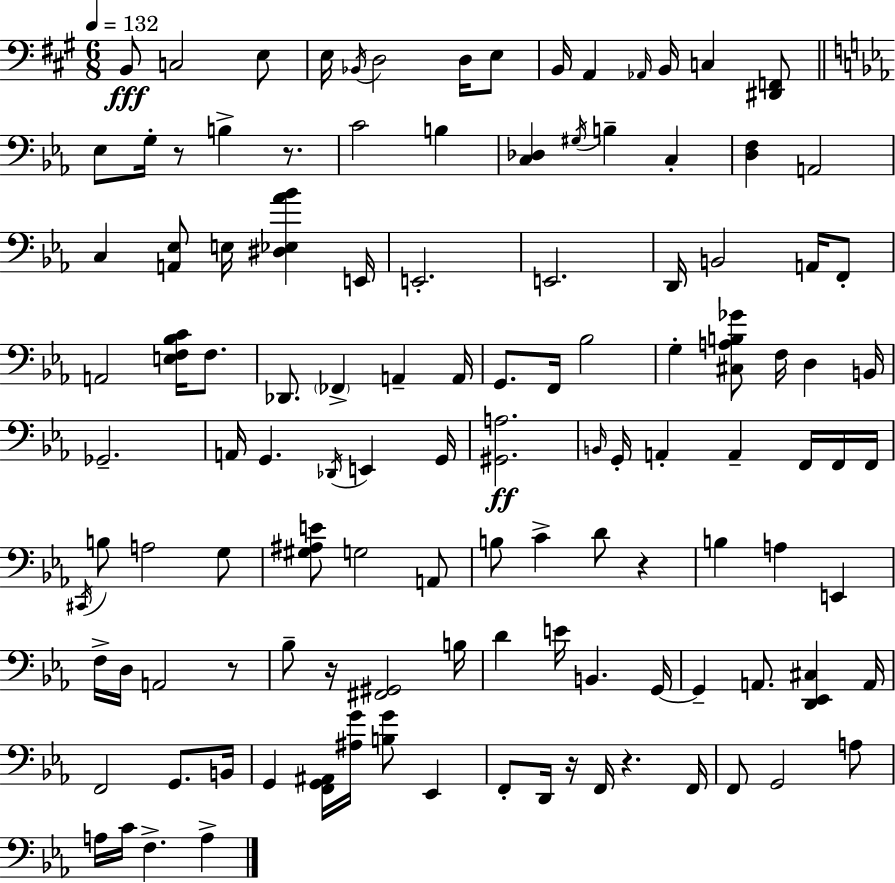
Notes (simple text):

B2/e C3/h E3/e E3/s {Bb2/s} D3/h D3/s E3/e B2/s A2/q {Ab2/s} B2/s C3/q [D#2,F2]/e Eb3/e G3/s R/e B3/q R/e. C4/h B3/q [C3,Db3]/q {G#3/s} B3/q C3/q [D3,F3]/q A2/h C3/q [A2,Eb3]/e E3/s [D#3,Eb3,Ab4,Bb4]/q E2/s E2/h. E2/h. D2/s B2/h A2/s F2/e A2/h [E3,F3,Bb3,C4]/s F3/e. Db2/e. Fb2/q A2/q A2/s G2/e. F2/s Bb3/h G3/q [C#3,A3,B3,Gb4]/e F3/s D3/q B2/s Gb2/h. A2/s G2/q. {Db2/s} E2/q G2/s [G#2,A3]/h. {B2/s} G2/s A2/q A2/q F2/s F2/s F2/s {C#2/s} B3/e A3/h G3/e [G#3,A#3,E4]/e G3/h A2/e B3/e C4/q D4/e R/q B3/q A3/q E2/q F3/s D3/s A2/h R/e Bb3/e R/s [F#2,G#2]/h B3/s D4/q E4/s B2/q. G2/s G2/q A2/e. [D2,Eb2,C#3]/q A2/s F2/h G2/e. B2/s G2/q [F2,G2,A#2]/s [A#3,G4]/s [B3,G4]/e Eb2/q F2/e D2/s R/s F2/s R/q. F2/s F2/e G2/h A3/e A3/s C4/s F3/q. A3/q